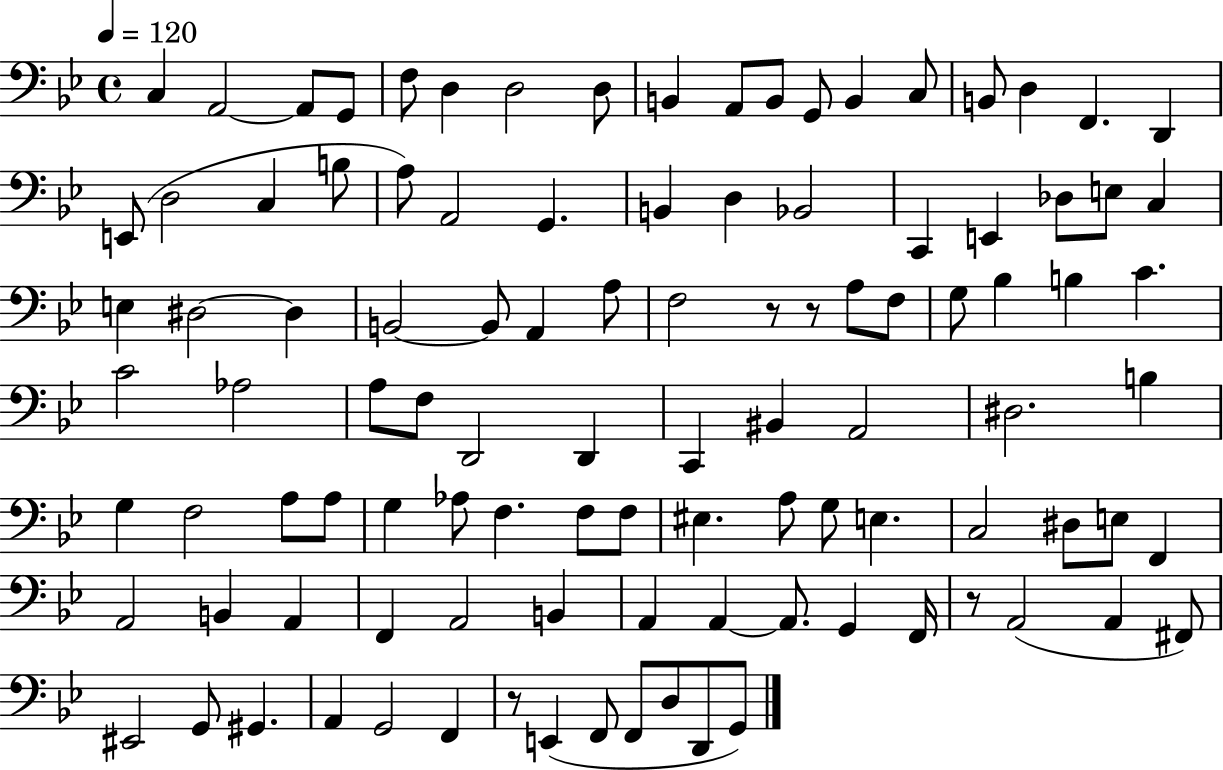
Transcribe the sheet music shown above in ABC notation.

X:1
T:
M:C
L:1/8
Q:1/4=120
K:Bb clef=bass
C,2 A,,4- A,, G,, | F, D,2 D,4 D, | =B,,2 A,, =B,, G,, =B,,2 C, | =B,, D,2 F,,3 D,,2 |
(=E,, D,4 C,2 =B, | A,) A,,4 G,,3 | =B,,2 D,2 _B,,4 | C,,2 =E,,2 _D, =E, C,2 |
=E,2 ^D,4- ^D,2 | =B,,4- =B,, A,,2 A, | F,4 z z A, F, | G, B,2 =B,2 C3 |
C4 _A,4 | A, F, D,,4 D,,2 | C,,2 ^B,,2 A,,4 | ^D,6 =B,2 |
G,2 F,4 A, A, | G,2 _A, F,3 F, F, | ^E,3 A, G, =E,3 | C,4 ^D, =E, F,,2 |
A,,4 =B,,2 A,,2 | F,,2 A,,4 =B,,2 | A,,2 A,,2- A,,3/2 G,,2 F,,/2 | z (A,,4 A,,2 ^F,,) |
^E,,4 G,, ^G,,3 | A,,2 G,,4 F,,2 | z (=E,,2 F,, F,, D, D,, G,,) |]